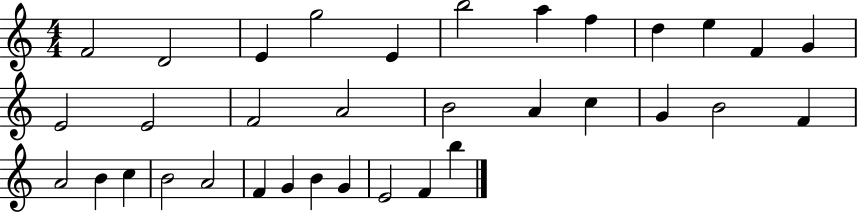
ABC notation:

X:1
T:
M:4/4
L:1/8
K:C
F4 D4 | E2 g4 E2 | b4 a2 f2 | d2 e2 F2 G2 |
E4 E4 | F4 A4 | B4 A2 c2 | G2 B4 F2 |
A4 B2 c2 | B4 A4 | F2 G2 B2 G2 | E4 F2 b2 |]